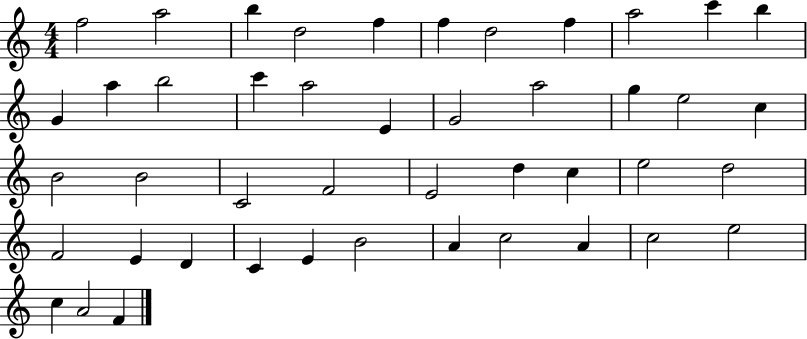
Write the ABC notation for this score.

X:1
T:
M:4/4
L:1/8
K:C
f4 a4 | b2 d4 f2 | f2 d4 f2 | a4 c'2 b2 |
G2 a2 b4 | c'2 a4 E2 | G4 a4 | g2 e4 c2 |
B4 B4 | C4 F4 | E4 d2 c2 | e4 d4 |
F4 E2 D2 | C2 E2 B4 | A2 c4 A2 | c4 e4 |
c2 A4 F2 |]